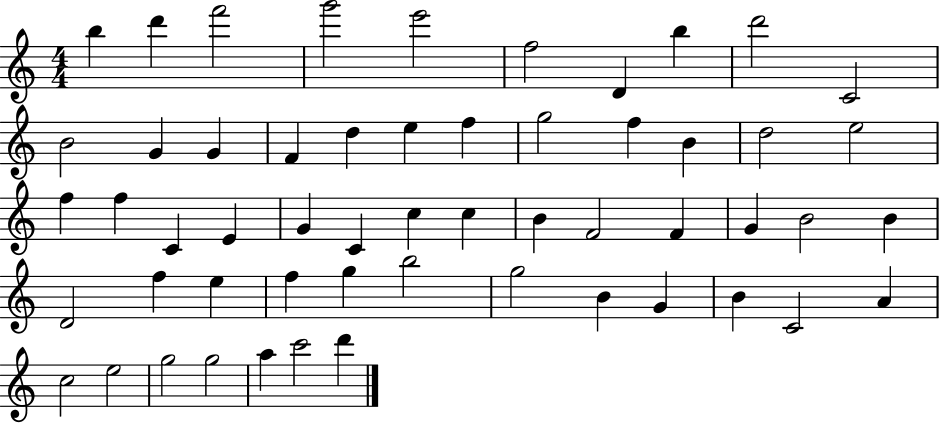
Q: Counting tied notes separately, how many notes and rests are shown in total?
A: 55